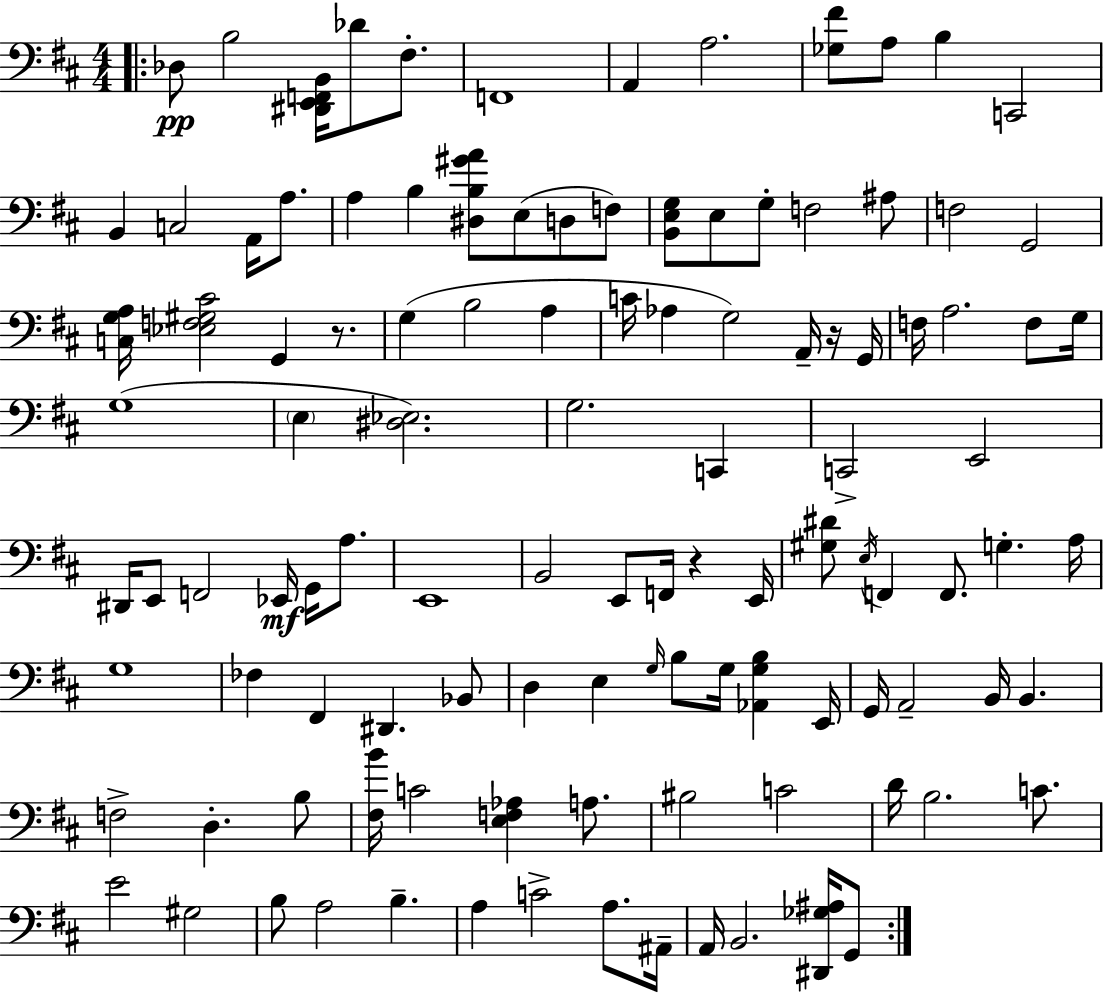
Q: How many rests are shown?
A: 3